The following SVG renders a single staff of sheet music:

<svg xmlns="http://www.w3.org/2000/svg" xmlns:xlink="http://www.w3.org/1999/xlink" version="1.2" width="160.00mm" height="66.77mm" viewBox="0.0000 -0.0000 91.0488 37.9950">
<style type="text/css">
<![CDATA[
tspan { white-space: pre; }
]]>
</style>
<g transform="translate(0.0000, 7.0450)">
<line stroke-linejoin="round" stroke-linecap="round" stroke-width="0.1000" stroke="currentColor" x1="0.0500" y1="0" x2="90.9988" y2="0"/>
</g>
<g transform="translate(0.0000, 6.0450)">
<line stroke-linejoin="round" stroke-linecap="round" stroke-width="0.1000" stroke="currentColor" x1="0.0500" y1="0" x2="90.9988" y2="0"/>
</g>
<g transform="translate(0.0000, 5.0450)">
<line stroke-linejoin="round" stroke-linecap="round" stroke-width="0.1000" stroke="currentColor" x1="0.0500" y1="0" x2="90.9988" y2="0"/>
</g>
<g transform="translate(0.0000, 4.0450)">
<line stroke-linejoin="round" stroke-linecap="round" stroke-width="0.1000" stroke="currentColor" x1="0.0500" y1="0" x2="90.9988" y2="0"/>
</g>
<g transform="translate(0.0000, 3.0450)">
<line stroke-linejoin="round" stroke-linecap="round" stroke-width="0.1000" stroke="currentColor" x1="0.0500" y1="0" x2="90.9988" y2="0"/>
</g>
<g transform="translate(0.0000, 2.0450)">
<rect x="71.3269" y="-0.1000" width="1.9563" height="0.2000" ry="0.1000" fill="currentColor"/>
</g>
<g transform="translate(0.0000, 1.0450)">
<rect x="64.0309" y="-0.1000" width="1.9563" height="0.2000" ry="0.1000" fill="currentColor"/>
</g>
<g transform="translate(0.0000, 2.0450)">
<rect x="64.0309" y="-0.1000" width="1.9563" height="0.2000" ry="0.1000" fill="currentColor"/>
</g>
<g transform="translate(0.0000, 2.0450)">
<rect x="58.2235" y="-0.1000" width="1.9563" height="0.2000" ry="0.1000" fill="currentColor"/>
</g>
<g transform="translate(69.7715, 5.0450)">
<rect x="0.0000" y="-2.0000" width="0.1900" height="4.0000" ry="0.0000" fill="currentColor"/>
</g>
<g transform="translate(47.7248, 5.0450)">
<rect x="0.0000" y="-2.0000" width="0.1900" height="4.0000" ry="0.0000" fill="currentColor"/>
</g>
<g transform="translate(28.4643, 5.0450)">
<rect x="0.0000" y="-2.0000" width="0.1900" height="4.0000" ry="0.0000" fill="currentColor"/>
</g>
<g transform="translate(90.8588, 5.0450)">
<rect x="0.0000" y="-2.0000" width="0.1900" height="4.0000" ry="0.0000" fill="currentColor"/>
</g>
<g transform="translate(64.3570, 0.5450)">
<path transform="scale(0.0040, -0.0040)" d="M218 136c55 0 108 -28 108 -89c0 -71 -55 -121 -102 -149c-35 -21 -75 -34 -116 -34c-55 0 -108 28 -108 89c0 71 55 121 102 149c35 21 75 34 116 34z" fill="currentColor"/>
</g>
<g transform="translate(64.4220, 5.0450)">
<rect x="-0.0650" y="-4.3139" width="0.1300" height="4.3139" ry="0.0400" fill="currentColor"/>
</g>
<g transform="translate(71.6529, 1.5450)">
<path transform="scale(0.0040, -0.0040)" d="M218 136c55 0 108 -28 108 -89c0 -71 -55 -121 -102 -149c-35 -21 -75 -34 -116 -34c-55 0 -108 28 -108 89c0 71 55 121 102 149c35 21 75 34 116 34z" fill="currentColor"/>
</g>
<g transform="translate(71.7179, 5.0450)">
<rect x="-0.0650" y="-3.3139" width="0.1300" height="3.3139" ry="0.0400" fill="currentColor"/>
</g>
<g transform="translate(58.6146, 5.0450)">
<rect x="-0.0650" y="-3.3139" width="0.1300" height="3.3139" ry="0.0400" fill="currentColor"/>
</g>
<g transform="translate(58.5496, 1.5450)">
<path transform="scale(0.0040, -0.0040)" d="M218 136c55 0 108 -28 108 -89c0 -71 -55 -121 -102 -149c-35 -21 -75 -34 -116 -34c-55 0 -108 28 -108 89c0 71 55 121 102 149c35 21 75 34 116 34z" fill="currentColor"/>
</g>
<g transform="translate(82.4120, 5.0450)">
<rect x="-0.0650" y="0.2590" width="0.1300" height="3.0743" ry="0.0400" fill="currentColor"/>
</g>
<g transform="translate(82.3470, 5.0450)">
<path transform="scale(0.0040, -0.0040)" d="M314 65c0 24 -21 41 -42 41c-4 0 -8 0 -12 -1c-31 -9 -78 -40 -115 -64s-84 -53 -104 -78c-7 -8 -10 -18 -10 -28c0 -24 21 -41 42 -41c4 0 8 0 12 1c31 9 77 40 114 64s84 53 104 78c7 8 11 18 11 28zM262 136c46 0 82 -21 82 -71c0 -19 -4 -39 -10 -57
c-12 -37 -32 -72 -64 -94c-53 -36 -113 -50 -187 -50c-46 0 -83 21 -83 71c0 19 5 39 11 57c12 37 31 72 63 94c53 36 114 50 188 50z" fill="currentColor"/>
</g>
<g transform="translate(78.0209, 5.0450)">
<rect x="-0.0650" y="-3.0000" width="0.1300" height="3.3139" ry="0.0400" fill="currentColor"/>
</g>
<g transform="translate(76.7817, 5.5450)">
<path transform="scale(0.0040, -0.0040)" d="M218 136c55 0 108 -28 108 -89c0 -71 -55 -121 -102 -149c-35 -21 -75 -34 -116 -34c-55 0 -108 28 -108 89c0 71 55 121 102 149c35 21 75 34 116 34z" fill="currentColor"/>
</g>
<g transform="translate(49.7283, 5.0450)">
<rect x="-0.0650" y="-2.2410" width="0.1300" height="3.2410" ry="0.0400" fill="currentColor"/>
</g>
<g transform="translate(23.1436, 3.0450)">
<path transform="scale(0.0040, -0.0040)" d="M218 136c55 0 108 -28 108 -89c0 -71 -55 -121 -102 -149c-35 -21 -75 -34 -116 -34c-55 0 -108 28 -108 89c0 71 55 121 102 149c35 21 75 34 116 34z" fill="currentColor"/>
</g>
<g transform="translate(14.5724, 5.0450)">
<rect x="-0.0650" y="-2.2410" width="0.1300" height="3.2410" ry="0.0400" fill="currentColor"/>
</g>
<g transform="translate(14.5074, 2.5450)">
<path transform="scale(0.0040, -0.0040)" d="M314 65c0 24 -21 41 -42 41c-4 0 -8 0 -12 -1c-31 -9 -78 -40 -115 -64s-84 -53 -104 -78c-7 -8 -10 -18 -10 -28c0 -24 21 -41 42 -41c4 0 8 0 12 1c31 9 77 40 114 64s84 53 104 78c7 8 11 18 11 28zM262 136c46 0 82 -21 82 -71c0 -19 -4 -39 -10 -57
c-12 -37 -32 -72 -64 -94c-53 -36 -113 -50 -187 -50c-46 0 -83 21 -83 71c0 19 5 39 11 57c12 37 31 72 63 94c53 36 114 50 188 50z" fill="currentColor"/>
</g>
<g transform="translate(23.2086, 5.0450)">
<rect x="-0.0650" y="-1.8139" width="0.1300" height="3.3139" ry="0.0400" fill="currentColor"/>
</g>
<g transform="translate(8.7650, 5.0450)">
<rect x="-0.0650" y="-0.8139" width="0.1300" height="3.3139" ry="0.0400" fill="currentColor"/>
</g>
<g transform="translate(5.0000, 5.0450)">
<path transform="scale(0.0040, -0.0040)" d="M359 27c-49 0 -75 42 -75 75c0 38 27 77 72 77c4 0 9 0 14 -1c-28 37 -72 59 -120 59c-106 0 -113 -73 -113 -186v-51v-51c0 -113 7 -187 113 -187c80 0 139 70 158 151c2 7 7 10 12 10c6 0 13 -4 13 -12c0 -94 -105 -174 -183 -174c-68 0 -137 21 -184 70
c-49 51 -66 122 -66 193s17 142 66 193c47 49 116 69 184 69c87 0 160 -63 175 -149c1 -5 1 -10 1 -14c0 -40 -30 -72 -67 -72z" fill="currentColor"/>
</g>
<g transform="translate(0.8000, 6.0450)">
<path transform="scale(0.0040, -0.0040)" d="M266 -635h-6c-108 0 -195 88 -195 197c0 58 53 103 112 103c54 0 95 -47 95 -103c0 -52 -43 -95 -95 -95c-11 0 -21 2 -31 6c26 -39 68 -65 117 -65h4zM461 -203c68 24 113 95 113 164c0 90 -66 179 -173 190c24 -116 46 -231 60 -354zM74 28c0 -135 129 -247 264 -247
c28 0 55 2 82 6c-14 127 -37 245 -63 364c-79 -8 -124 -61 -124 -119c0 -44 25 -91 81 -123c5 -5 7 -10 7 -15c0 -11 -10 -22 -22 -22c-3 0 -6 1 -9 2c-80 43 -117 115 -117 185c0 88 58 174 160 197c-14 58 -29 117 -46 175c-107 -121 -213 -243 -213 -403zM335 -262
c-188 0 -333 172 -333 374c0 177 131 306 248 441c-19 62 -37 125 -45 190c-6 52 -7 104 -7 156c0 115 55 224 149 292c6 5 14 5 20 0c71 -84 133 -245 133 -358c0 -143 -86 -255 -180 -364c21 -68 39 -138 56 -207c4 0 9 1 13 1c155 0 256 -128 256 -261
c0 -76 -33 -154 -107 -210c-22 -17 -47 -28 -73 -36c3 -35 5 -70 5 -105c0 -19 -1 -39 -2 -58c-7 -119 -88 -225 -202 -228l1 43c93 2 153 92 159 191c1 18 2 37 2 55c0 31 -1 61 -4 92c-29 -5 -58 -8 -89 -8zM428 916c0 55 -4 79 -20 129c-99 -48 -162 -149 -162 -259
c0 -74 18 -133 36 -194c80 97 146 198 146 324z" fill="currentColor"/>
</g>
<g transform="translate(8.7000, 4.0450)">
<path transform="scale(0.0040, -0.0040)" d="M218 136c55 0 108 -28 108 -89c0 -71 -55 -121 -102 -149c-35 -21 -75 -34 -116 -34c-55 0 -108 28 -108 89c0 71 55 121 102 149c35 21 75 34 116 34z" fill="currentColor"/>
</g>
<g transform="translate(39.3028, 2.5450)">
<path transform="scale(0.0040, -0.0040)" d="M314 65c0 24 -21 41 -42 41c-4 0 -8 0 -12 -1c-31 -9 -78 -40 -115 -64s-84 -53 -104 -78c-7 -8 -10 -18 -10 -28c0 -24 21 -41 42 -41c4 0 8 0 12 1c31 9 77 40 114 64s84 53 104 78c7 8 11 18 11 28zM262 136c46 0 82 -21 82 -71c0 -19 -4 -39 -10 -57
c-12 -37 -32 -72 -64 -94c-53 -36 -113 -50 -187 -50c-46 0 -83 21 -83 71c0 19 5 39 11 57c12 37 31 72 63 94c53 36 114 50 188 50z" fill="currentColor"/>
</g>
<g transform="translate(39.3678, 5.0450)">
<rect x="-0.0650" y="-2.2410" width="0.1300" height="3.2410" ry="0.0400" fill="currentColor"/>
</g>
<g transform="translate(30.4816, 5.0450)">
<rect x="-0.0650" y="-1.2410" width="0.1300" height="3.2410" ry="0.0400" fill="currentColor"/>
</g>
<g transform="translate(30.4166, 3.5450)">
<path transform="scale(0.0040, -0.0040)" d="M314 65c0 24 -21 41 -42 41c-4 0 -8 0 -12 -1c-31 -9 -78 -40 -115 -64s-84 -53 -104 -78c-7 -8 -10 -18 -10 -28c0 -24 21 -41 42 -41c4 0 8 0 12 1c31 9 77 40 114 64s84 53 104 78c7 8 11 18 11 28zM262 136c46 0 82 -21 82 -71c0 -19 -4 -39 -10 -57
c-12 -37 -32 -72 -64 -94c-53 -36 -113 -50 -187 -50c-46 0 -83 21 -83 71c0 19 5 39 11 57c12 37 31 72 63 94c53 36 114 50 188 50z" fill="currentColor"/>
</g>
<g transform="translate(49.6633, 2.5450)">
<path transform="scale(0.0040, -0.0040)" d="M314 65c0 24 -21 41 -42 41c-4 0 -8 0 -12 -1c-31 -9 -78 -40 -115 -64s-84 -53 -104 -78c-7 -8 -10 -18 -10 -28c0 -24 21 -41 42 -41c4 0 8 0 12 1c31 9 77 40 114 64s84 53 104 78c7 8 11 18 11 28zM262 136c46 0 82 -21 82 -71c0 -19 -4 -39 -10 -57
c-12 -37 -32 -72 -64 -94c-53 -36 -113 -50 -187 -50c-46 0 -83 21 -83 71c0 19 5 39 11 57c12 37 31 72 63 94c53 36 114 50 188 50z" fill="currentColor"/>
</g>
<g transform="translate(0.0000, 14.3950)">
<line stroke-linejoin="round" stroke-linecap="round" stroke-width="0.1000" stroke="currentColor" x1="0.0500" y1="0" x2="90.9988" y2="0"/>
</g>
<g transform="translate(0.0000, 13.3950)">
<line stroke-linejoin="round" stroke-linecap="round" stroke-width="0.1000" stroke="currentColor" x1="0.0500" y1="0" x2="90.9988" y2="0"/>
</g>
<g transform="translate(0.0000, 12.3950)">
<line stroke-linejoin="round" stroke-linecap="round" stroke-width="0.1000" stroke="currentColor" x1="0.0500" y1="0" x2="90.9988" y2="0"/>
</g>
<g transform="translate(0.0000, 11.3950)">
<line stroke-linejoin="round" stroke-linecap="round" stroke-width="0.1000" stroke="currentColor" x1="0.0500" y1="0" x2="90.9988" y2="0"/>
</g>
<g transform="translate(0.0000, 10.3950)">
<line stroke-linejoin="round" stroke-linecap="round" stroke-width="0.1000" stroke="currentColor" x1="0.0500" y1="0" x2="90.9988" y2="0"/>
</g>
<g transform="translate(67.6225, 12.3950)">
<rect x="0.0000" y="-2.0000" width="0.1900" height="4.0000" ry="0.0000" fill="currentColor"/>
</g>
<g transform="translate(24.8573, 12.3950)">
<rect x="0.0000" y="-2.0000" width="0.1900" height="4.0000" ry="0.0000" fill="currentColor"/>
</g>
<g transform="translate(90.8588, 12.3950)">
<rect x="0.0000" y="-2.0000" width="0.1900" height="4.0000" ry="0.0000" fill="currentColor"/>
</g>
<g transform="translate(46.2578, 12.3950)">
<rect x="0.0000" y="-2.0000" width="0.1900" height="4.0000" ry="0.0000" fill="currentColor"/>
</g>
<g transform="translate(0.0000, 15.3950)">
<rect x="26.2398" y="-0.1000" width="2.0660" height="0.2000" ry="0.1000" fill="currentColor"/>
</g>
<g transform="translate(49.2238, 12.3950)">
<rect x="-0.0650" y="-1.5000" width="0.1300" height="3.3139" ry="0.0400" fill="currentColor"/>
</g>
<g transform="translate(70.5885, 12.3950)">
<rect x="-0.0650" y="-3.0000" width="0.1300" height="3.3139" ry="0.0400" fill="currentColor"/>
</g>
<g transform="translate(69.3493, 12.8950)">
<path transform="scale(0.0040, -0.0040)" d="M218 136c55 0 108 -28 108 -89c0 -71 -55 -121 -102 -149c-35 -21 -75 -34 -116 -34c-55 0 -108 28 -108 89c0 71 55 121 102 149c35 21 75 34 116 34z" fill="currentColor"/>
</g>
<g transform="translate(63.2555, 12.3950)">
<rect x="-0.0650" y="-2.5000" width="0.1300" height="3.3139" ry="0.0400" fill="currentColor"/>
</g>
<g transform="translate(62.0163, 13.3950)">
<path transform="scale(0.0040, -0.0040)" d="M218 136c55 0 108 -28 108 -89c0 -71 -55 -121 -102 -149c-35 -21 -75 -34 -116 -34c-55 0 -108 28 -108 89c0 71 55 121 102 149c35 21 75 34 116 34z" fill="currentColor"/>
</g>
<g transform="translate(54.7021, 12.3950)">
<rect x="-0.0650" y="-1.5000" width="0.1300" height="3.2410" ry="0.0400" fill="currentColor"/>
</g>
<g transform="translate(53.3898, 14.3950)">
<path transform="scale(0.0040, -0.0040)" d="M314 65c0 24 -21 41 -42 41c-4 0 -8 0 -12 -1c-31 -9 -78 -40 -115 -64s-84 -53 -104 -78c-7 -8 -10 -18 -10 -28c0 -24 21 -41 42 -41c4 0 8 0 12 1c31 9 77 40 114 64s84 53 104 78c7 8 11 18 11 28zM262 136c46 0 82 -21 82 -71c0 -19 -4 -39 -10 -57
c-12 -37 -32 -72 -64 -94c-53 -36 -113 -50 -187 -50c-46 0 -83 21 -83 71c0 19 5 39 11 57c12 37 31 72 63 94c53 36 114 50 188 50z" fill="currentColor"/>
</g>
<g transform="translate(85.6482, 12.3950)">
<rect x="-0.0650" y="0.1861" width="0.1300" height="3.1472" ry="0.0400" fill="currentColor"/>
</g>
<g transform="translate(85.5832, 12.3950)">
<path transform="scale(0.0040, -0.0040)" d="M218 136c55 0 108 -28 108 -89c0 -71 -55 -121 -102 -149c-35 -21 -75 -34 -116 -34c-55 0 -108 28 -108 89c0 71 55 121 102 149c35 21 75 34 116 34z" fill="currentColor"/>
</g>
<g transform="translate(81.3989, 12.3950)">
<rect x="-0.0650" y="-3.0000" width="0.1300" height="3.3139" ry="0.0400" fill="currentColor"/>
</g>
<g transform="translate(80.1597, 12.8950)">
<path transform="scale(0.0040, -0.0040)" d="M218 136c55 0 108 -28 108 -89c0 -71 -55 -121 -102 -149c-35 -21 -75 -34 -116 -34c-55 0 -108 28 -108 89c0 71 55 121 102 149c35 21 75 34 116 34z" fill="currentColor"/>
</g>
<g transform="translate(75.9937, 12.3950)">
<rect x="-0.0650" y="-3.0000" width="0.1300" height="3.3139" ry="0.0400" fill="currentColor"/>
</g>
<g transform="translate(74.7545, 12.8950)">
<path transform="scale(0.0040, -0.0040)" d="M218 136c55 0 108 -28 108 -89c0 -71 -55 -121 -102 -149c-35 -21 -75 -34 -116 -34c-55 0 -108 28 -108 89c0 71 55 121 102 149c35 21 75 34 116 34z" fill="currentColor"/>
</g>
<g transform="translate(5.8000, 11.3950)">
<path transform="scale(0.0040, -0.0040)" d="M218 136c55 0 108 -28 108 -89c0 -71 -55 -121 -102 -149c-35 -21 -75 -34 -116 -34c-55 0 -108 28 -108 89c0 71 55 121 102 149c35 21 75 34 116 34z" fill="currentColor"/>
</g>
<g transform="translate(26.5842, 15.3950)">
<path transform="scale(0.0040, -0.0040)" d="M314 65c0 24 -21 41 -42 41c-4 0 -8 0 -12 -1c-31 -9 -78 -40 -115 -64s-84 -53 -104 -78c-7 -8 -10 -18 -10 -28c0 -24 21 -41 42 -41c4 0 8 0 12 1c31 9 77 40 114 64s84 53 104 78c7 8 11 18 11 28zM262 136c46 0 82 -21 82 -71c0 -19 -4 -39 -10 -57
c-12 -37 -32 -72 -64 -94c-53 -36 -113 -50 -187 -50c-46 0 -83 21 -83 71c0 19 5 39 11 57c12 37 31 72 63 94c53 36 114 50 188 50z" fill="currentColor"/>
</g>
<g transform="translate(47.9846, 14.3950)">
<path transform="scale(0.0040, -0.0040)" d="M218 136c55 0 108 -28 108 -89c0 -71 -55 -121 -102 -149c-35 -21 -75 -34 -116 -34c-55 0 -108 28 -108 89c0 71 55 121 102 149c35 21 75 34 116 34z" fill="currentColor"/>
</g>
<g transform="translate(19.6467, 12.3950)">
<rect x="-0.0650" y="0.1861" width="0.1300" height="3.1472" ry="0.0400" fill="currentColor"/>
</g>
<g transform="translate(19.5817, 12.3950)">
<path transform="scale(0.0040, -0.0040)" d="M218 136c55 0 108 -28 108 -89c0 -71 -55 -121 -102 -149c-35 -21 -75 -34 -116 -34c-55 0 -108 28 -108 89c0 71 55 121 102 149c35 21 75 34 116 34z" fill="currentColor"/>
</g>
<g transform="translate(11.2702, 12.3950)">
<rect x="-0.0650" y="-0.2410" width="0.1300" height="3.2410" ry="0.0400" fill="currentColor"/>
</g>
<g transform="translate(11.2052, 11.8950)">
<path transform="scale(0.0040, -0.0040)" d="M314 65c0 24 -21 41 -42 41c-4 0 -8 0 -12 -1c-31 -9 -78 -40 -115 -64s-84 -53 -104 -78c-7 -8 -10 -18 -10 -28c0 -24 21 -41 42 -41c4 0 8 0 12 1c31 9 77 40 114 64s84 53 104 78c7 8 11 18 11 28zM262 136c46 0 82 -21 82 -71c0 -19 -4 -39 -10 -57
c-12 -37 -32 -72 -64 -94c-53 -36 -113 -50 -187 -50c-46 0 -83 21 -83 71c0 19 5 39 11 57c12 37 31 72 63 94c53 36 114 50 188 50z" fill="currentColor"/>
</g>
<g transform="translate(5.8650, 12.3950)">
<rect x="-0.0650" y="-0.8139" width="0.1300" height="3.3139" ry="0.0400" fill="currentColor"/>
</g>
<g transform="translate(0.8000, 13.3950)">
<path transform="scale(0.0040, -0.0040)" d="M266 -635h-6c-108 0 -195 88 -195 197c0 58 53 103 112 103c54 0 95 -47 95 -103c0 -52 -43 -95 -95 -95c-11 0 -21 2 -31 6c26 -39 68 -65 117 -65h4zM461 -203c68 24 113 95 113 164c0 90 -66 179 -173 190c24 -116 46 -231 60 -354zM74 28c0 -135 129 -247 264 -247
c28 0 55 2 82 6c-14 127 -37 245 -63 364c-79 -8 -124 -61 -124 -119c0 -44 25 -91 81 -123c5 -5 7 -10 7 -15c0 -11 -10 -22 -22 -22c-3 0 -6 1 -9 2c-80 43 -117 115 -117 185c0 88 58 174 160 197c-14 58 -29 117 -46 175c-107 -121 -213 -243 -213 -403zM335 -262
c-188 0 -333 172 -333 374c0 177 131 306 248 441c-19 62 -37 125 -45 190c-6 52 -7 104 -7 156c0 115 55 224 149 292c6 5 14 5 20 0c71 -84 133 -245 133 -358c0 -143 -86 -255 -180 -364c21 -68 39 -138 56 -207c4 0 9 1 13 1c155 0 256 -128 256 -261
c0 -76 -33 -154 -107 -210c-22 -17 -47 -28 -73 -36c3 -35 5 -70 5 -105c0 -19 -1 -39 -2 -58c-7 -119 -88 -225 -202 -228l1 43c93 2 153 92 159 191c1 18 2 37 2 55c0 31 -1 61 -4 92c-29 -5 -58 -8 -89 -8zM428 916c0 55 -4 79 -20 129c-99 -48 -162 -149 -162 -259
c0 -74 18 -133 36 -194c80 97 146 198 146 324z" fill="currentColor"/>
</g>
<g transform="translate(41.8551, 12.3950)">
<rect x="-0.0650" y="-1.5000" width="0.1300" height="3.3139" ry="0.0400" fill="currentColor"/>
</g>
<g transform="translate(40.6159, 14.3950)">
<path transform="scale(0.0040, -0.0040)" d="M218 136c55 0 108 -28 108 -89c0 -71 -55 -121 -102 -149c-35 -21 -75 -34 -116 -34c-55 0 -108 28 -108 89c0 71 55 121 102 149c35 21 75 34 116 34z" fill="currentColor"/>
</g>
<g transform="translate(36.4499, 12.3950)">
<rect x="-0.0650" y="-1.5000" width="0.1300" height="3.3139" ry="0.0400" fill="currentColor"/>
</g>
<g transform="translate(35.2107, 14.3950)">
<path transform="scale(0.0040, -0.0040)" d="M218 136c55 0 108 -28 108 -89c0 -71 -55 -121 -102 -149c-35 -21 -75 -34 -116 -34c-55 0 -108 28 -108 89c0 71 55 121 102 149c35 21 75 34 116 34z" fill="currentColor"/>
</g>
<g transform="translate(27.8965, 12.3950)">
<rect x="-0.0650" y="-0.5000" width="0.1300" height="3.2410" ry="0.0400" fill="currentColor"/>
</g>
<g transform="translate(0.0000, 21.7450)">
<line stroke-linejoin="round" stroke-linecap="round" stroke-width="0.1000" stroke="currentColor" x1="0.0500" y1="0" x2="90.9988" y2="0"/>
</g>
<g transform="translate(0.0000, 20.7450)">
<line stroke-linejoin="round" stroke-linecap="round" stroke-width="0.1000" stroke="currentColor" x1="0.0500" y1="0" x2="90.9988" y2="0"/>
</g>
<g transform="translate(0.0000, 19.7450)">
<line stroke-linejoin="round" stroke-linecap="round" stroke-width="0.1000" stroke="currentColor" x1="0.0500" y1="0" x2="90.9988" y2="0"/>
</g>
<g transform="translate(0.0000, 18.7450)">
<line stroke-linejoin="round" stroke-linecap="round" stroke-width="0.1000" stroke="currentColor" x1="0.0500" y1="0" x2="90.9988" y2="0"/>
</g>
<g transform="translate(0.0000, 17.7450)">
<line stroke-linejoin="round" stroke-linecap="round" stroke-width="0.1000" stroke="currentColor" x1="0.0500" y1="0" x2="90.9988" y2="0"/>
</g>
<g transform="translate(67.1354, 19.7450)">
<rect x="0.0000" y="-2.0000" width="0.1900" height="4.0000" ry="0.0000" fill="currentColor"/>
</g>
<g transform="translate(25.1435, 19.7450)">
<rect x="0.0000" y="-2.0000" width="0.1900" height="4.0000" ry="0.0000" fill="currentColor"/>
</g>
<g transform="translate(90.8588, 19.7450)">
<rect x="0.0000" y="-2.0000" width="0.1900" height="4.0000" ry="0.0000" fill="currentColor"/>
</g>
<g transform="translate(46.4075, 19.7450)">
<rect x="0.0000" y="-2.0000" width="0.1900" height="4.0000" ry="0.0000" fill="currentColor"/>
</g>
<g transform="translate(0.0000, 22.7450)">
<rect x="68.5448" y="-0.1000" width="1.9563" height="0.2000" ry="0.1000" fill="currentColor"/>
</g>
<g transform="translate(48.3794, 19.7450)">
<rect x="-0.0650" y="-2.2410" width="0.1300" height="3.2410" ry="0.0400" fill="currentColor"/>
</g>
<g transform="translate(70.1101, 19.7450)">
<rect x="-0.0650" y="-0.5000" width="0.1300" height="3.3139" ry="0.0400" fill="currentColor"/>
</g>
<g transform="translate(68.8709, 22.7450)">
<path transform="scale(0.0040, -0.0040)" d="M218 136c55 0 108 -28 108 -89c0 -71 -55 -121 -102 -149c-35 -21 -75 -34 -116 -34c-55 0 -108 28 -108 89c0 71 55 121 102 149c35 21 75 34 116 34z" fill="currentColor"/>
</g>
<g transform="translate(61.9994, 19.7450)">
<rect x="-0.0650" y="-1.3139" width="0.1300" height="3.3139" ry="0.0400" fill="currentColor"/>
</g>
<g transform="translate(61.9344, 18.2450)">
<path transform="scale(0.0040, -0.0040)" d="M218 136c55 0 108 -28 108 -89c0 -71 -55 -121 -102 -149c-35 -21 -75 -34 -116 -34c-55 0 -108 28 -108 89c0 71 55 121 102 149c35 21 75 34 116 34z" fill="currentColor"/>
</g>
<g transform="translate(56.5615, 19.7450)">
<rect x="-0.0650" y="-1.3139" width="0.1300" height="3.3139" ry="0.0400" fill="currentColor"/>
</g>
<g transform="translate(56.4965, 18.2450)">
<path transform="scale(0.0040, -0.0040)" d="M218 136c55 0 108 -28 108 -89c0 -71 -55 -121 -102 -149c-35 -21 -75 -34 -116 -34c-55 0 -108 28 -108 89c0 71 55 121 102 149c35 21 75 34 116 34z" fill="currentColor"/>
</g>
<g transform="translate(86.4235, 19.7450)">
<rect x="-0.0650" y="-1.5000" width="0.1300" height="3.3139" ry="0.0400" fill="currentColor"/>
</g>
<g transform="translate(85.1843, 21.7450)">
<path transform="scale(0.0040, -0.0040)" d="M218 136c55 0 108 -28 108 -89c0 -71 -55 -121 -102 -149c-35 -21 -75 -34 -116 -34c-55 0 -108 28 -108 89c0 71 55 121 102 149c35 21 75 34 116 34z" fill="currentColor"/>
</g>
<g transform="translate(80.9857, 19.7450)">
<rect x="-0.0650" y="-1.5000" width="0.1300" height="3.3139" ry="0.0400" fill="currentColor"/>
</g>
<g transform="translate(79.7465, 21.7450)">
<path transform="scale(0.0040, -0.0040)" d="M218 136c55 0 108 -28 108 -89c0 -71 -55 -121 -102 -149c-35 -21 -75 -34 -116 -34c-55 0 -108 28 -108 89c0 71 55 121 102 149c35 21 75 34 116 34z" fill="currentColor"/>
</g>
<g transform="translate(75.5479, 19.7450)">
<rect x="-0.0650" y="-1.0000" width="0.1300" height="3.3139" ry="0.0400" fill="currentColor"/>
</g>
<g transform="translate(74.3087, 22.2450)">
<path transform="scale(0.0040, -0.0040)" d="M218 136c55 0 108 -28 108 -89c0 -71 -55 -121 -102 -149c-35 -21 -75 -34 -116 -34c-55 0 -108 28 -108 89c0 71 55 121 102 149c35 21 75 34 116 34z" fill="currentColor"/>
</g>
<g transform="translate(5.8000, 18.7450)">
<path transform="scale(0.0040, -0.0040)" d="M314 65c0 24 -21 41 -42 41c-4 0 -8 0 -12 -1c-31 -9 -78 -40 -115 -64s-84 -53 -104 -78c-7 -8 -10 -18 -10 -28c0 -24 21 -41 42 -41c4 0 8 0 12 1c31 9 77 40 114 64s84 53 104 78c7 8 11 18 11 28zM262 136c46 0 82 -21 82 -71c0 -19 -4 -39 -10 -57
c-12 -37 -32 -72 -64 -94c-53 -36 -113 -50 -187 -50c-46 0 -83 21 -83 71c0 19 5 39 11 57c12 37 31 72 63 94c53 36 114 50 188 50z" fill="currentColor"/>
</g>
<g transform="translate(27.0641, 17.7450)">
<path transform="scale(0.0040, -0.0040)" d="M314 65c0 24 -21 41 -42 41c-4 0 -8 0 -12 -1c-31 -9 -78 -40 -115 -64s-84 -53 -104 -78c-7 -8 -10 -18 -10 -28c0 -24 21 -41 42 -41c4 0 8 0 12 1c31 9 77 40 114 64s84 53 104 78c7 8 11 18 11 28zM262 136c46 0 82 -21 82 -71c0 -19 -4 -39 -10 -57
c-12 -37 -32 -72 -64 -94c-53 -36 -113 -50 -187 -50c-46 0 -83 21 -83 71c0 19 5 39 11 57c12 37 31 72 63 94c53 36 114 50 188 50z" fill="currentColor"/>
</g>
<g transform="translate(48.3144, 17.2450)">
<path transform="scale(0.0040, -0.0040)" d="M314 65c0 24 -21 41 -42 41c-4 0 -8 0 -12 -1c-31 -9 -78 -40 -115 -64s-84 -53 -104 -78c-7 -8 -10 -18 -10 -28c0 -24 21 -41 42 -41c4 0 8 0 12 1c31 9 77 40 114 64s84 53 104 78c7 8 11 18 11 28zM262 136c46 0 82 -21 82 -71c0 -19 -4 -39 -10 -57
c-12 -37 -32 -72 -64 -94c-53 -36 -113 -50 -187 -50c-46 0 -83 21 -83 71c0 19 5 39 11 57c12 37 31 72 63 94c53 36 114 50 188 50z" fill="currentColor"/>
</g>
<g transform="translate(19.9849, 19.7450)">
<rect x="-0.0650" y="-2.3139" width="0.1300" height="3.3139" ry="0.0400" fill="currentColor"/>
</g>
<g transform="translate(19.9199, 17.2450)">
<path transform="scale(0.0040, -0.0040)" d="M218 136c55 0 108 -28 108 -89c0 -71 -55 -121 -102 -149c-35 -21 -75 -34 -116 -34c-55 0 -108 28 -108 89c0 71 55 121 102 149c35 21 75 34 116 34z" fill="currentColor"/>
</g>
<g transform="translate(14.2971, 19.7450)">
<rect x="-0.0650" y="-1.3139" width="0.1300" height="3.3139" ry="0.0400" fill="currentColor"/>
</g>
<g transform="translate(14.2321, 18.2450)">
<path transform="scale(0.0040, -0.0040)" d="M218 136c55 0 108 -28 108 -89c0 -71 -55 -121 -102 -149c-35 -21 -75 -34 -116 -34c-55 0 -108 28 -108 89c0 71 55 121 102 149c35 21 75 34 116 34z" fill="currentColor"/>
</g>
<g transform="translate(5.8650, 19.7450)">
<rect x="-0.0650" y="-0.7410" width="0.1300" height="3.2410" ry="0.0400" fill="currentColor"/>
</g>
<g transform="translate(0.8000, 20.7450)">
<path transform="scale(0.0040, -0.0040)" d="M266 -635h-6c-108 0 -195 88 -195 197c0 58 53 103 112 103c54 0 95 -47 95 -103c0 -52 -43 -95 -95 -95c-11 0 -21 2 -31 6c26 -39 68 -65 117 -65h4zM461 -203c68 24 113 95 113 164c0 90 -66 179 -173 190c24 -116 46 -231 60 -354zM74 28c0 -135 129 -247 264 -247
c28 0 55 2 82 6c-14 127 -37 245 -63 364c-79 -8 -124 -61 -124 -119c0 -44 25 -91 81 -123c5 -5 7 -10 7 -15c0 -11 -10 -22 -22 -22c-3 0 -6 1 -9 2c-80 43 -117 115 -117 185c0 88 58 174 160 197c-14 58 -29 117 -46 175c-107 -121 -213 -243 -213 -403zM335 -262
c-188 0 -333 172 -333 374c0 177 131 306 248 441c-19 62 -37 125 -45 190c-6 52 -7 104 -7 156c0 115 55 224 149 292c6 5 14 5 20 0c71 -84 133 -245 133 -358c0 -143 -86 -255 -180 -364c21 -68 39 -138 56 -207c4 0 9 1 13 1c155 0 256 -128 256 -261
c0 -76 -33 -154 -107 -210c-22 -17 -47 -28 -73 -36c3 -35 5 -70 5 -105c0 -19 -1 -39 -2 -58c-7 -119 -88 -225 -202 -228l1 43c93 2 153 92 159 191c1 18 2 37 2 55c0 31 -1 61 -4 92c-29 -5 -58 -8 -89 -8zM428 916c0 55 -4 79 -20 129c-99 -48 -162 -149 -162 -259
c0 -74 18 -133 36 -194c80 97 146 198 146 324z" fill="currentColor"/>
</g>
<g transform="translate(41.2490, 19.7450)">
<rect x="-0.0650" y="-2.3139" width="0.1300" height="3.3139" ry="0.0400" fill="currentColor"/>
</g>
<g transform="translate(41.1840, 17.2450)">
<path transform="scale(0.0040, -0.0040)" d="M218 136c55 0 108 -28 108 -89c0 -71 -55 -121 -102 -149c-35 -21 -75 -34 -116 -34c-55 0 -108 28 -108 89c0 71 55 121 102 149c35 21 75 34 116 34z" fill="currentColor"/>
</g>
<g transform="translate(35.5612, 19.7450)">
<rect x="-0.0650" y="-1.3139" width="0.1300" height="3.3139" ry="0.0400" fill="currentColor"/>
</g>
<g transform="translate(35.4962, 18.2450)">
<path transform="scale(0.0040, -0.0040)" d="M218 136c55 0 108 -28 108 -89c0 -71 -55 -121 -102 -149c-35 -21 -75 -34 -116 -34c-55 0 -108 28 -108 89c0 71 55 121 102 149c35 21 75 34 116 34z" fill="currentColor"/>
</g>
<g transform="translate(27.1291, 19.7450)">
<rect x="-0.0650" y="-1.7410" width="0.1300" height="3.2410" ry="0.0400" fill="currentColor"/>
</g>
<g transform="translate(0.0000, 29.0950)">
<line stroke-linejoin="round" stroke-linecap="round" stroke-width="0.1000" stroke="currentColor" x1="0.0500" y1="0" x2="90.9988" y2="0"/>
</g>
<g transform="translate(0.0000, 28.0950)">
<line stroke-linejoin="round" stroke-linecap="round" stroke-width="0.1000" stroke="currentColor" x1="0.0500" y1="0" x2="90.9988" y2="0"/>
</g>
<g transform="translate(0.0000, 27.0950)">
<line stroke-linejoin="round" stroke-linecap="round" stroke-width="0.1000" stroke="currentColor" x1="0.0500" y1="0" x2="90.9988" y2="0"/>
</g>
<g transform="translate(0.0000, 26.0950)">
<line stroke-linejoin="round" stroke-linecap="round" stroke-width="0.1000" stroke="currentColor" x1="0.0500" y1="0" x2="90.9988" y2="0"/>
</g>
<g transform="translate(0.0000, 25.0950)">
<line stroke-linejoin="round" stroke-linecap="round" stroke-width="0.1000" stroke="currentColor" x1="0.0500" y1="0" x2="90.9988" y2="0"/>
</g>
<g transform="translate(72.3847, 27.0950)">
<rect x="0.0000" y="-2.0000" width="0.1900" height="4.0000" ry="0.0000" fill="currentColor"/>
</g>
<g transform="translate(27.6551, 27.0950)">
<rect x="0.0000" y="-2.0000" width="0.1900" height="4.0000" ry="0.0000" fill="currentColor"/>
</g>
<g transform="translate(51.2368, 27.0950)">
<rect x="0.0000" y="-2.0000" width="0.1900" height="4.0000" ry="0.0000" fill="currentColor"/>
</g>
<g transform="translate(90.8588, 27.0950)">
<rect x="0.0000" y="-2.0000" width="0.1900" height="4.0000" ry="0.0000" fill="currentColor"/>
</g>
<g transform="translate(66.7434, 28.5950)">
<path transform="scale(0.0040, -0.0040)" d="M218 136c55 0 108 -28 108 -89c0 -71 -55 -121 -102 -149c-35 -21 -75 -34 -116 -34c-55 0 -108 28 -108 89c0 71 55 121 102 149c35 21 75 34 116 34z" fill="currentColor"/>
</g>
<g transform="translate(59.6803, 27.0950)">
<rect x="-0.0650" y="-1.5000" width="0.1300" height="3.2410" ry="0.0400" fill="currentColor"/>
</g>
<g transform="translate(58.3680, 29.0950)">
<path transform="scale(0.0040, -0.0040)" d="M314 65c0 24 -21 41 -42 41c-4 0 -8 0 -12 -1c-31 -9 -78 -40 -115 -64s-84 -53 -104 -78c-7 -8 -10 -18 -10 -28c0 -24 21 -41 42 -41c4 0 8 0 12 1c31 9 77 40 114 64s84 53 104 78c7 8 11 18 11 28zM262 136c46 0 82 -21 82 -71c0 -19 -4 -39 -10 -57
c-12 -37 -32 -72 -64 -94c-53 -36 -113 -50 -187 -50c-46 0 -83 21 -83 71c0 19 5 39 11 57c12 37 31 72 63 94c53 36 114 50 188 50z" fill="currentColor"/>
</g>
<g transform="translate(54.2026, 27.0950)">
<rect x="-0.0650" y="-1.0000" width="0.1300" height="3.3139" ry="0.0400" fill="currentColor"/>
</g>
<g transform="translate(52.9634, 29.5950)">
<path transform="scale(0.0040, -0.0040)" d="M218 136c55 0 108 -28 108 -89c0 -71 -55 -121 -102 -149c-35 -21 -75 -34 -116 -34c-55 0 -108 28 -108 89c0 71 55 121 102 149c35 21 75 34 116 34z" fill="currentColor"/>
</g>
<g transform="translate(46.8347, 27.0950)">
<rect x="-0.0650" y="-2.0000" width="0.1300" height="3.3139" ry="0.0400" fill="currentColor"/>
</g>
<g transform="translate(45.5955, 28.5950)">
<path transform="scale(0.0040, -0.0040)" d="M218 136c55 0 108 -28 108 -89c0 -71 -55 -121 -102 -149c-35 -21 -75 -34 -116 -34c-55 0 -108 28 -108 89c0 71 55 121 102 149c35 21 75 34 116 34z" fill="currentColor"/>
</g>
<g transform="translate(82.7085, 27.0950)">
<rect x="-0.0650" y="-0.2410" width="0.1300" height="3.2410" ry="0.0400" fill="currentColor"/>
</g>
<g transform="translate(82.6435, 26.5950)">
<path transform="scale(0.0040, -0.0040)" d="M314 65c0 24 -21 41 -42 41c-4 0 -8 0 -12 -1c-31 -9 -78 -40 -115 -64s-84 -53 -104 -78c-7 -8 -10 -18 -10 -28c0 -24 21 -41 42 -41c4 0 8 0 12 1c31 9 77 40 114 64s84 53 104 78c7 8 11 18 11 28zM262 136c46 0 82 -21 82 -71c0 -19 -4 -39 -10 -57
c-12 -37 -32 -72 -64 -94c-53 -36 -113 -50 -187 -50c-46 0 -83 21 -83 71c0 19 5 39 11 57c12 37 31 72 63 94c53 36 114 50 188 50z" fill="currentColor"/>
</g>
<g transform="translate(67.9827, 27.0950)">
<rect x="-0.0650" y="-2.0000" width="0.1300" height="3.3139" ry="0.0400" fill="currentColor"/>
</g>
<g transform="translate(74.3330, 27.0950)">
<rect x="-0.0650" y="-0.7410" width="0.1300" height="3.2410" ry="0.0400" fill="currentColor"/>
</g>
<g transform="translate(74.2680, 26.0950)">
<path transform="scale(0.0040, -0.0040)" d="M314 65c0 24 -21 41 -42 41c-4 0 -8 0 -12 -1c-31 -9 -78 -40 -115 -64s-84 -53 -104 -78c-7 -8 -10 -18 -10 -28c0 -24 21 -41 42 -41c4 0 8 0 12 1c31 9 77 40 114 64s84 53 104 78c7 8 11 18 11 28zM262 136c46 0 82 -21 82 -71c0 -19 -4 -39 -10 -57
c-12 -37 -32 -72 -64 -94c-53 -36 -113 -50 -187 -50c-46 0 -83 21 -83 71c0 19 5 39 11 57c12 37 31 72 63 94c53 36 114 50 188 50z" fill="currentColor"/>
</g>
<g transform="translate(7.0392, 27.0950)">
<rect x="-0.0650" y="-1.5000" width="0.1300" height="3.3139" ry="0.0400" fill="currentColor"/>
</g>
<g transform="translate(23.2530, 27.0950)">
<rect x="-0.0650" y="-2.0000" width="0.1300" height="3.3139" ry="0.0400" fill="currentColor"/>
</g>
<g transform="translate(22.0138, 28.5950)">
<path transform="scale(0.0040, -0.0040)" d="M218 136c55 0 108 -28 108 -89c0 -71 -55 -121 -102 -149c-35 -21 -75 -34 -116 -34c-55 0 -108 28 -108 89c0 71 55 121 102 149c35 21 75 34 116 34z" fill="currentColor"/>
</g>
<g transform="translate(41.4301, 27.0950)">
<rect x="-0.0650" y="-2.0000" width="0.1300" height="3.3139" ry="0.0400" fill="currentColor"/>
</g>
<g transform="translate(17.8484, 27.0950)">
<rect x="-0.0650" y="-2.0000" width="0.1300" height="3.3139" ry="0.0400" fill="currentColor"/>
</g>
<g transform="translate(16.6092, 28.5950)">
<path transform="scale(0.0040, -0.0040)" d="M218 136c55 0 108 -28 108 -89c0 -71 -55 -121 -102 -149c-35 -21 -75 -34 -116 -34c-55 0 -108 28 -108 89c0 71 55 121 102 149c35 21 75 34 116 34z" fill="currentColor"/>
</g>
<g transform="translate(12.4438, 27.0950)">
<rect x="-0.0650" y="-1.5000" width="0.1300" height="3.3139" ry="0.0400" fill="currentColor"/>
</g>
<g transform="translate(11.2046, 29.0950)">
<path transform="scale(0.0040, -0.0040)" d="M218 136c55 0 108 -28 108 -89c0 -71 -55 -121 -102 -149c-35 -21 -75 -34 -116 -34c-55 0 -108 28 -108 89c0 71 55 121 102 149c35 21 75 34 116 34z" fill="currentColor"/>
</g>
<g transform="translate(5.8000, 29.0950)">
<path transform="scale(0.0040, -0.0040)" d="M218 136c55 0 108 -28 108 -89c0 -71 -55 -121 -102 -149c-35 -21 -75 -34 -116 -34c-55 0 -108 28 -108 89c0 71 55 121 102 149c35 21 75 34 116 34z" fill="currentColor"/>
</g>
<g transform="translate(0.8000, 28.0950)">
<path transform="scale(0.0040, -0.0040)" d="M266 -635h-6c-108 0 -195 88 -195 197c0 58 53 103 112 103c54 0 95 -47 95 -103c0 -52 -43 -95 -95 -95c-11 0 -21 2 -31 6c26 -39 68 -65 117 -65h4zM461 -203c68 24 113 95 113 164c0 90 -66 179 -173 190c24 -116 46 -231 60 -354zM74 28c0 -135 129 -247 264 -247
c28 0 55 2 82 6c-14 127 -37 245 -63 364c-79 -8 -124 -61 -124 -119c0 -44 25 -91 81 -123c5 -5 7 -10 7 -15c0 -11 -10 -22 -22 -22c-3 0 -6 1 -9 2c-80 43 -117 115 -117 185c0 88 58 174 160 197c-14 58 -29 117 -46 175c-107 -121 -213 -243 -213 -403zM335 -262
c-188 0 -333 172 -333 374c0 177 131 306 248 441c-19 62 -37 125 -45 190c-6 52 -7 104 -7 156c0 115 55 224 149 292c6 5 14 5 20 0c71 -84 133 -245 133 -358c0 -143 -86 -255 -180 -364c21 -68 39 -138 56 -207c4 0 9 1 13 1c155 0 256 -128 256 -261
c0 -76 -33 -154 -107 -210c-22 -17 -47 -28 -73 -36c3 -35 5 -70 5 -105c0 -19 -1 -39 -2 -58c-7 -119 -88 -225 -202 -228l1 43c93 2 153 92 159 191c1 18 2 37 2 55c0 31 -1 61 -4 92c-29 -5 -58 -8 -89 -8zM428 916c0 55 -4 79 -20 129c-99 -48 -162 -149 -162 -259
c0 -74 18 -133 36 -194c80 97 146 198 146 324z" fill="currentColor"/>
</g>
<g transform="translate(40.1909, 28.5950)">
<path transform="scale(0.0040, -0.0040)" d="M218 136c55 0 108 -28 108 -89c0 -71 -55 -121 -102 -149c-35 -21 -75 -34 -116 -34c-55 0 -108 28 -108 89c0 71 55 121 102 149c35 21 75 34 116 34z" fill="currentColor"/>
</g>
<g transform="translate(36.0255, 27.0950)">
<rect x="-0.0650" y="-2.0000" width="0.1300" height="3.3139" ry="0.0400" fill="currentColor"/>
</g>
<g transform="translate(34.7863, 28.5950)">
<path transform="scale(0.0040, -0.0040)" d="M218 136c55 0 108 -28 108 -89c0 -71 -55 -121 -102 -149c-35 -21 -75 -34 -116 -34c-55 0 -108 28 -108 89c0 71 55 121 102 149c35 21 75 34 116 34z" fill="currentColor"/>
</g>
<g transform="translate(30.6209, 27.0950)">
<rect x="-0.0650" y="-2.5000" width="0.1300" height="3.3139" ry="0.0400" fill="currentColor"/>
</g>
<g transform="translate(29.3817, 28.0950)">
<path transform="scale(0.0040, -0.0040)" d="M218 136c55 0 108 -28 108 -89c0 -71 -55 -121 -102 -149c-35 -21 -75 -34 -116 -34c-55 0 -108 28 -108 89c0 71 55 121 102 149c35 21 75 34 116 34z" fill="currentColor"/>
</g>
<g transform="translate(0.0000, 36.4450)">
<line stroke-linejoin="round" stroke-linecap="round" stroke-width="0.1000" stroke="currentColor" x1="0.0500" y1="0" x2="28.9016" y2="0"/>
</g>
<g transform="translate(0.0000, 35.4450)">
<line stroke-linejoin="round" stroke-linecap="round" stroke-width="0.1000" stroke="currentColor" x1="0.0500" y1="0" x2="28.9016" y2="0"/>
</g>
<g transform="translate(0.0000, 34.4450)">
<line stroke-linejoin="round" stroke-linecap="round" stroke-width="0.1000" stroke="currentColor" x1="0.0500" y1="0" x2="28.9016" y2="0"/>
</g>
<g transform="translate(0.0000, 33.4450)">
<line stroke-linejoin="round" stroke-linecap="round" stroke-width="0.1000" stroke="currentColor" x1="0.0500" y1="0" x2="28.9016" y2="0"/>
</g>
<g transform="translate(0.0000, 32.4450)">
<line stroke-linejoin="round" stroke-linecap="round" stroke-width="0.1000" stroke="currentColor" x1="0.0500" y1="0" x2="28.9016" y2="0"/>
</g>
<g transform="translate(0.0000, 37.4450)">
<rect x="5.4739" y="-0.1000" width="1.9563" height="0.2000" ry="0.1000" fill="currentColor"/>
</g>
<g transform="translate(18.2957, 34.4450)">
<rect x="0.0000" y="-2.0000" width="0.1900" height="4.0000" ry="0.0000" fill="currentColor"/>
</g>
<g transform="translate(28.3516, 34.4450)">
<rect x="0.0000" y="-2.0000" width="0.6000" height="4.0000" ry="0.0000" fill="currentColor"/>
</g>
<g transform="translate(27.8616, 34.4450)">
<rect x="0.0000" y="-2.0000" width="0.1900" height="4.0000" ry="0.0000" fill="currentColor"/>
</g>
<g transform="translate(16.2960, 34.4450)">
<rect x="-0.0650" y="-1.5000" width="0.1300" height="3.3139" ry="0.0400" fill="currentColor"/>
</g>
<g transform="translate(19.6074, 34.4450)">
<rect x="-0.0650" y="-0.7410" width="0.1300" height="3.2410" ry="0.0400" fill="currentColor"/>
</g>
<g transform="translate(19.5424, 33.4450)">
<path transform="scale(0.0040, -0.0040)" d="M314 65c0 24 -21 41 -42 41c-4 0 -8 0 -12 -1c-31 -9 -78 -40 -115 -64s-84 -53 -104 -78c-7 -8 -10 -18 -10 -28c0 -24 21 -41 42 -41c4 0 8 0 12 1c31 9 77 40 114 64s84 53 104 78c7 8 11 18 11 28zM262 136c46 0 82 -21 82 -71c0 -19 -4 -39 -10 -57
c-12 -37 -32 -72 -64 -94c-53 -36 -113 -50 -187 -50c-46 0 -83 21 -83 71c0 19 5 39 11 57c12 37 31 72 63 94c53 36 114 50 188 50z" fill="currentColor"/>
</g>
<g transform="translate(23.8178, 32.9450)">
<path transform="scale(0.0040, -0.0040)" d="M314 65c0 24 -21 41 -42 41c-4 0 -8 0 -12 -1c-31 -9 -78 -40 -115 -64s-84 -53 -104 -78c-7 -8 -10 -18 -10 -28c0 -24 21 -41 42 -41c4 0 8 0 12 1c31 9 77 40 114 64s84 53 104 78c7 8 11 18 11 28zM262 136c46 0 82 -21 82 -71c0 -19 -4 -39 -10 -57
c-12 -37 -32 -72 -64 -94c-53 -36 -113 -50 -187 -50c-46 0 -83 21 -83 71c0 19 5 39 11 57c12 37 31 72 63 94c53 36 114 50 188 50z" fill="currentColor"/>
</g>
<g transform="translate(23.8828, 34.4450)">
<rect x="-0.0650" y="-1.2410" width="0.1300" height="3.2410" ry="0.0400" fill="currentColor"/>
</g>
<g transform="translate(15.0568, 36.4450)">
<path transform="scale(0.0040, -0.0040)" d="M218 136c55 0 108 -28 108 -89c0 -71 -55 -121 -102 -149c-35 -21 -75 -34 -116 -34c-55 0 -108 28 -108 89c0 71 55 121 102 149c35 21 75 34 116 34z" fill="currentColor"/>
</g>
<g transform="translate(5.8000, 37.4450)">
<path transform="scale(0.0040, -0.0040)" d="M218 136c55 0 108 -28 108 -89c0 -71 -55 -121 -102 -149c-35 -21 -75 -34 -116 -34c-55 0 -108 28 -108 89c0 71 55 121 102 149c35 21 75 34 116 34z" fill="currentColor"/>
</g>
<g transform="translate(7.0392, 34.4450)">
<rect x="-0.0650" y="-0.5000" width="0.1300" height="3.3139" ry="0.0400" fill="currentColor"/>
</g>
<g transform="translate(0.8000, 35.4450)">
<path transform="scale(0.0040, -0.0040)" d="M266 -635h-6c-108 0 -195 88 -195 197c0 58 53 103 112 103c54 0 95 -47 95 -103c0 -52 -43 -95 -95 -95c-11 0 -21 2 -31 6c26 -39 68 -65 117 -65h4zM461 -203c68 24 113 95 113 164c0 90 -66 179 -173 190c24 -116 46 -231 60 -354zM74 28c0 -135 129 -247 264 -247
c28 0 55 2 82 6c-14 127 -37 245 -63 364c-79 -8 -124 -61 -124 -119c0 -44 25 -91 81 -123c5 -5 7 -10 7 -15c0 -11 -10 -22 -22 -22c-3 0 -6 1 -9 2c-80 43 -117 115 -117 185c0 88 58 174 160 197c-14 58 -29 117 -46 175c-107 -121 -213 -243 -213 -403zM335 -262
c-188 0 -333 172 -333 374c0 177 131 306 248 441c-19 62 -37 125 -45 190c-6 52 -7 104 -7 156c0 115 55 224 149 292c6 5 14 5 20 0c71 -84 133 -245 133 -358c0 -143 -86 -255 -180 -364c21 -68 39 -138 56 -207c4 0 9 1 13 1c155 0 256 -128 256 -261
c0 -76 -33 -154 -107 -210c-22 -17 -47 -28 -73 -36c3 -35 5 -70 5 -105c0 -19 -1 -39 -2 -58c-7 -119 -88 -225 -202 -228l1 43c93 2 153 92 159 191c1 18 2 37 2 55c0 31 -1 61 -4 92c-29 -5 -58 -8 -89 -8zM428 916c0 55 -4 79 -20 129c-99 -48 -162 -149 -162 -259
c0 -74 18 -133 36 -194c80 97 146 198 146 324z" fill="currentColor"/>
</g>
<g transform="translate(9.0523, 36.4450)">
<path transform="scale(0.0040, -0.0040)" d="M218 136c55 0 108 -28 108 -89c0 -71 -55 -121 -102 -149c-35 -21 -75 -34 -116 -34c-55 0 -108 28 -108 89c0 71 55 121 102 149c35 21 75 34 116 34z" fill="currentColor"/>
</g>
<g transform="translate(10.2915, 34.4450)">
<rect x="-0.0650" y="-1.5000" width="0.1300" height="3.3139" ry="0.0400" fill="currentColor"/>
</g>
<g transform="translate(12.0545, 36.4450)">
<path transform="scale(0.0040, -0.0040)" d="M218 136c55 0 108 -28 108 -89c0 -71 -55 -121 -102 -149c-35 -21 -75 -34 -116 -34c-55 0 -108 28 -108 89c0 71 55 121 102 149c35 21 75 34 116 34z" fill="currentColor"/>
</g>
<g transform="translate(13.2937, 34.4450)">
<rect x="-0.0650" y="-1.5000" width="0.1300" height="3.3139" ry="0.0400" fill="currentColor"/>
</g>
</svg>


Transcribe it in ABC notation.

X:1
T:
M:C
L:1/8
K:C
d2 g4 f2 | e4 g4 | g4 b2 d'2 | b2 A2 B4 |
d2 c4 B2 | C4 E2 E2 | E2 E4 G2 | A2 A2 A2 B2 |
d4 e2 g2 | f4 e2 g2 | g4 e2 e2 | C2 D2 E2 E2 |
E2 E2 F2 F2 | G2 F2 F2 F2 | D2 E4 F2 | d4 c4 |
C2 E2 E2 E2 | d4 e4 |]